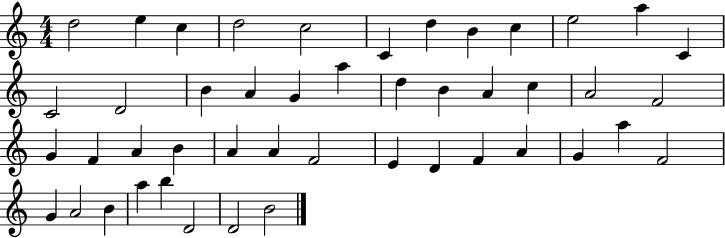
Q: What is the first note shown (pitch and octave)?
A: D5